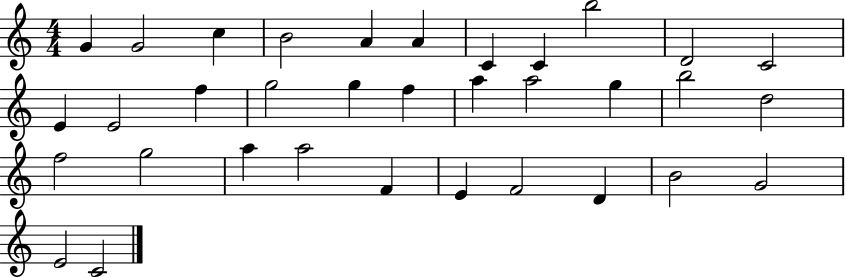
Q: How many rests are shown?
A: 0